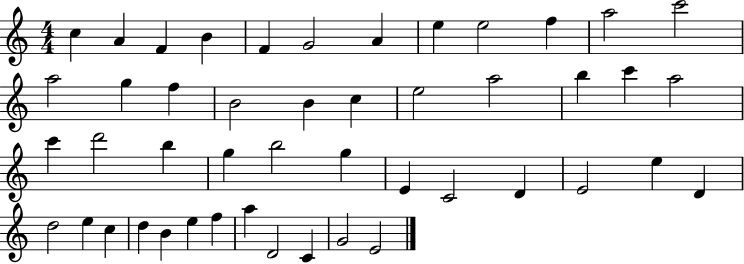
{
  \clef treble
  \numericTimeSignature
  \time 4/4
  \key c \major
  c''4 a'4 f'4 b'4 | f'4 g'2 a'4 | e''4 e''2 f''4 | a''2 c'''2 | \break a''2 g''4 f''4 | b'2 b'4 c''4 | e''2 a''2 | b''4 c'''4 a''2 | \break c'''4 d'''2 b''4 | g''4 b''2 g''4 | e'4 c'2 d'4 | e'2 e''4 d'4 | \break d''2 e''4 c''4 | d''4 b'4 e''4 f''4 | a''4 d'2 c'4 | g'2 e'2 | \break \bar "|."
}